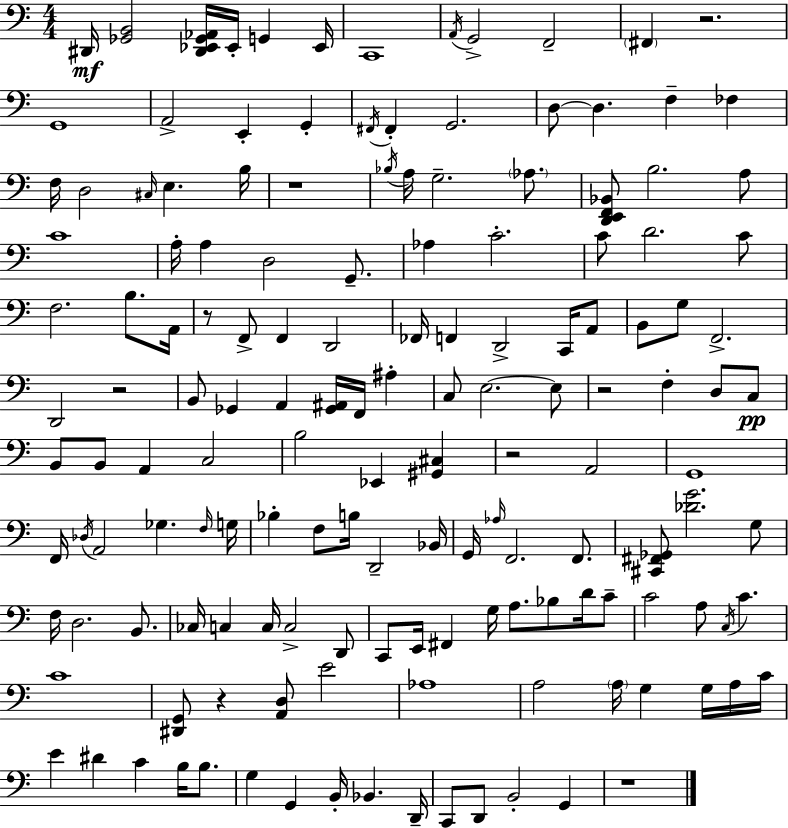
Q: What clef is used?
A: bass